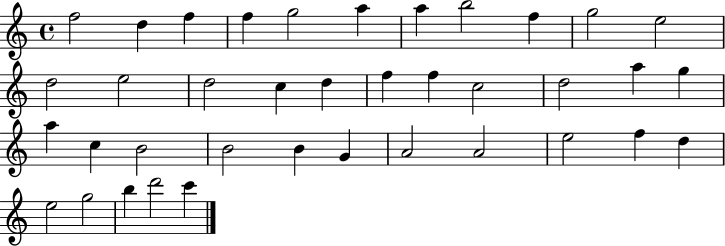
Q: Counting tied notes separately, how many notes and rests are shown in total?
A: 38